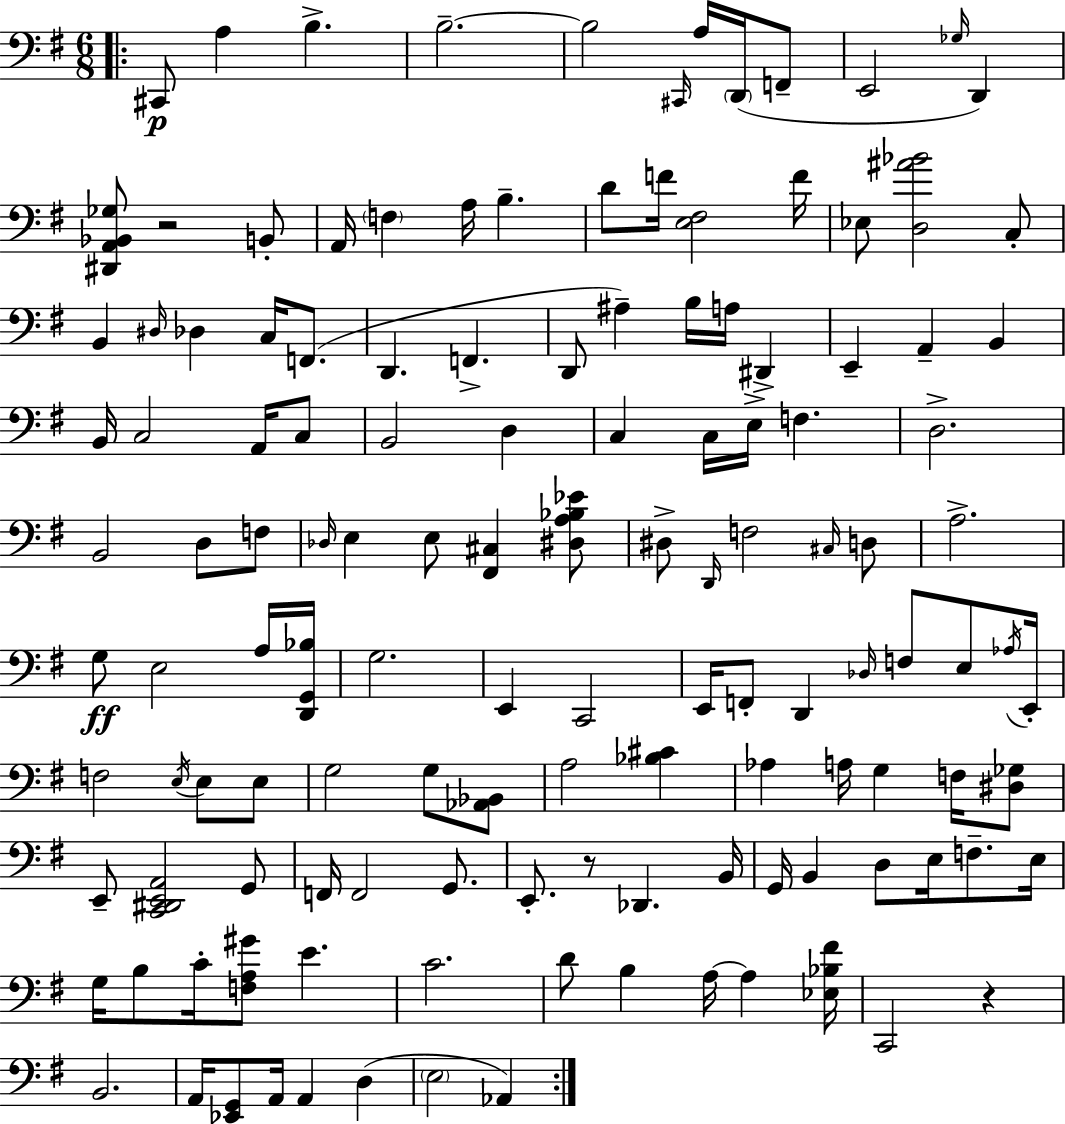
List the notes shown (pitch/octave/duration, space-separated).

C#2/e A3/q B3/q. B3/h. B3/h {C#2/s} A3/s D2/s F2/e E2/h {Gb3/s} D2/q [D#2,A2,Bb2,Gb3]/e R/h B2/e A2/s F3/q A3/s B3/q. D4/e F4/s [E3,F#3]/h F4/s Eb3/e [D3,A#4,Bb4]/h C3/e B2/q {D#3/s} Db3/q C3/s F2/e. D2/q. F2/q. D2/e A#3/q B3/s A3/s D#2/q E2/q A2/q B2/q B2/s C3/h A2/s C3/e B2/h D3/q C3/q C3/s E3/s F3/q. D3/h. B2/h D3/e F3/e {Db3/s} E3/q E3/e [F#2,C#3]/q [D#3,A3,Bb3,Eb4]/e D#3/e {D2/s} F3/h {C#3/s} D3/e A3/h. G3/e E3/h A3/s [D2,G2,Bb3]/s G3/h. E2/q C2/h E2/s F2/e D2/q {Db3/s} F3/e E3/e {Ab3/s} E2/s F3/h {E3/s} E3/e E3/e G3/h G3/e [Ab2,Bb2]/e A3/h [Bb3,C#4]/q Ab3/q A3/s G3/q F3/s [D#3,Gb3]/e E2/e [C2,D#2,E2,A2]/h G2/e F2/s F2/h G2/e. E2/e. R/e Db2/q. B2/s G2/s B2/q D3/e E3/s F3/e. E3/s G3/s B3/e C4/s [F3,A3,G#4]/e E4/q. C4/h. D4/e B3/q A3/s A3/q [Eb3,Bb3,F#4]/s C2/h R/q B2/h. A2/s [Eb2,G2]/e A2/s A2/q D3/q E3/h Ab2/q